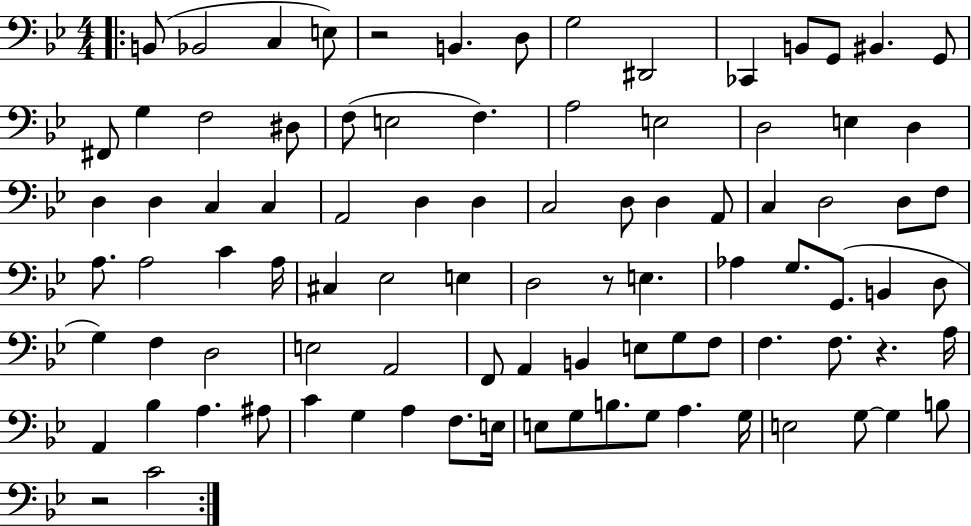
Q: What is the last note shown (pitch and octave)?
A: C4